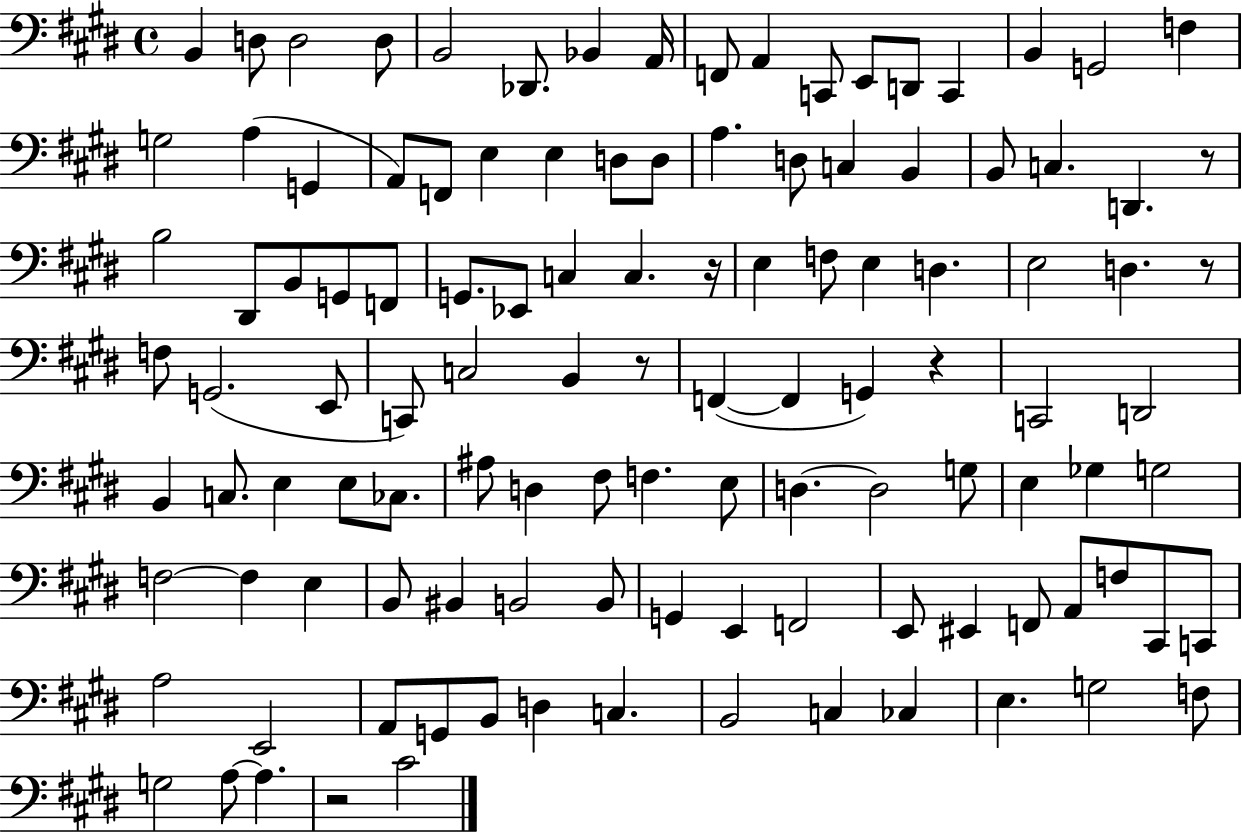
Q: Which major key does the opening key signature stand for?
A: E major